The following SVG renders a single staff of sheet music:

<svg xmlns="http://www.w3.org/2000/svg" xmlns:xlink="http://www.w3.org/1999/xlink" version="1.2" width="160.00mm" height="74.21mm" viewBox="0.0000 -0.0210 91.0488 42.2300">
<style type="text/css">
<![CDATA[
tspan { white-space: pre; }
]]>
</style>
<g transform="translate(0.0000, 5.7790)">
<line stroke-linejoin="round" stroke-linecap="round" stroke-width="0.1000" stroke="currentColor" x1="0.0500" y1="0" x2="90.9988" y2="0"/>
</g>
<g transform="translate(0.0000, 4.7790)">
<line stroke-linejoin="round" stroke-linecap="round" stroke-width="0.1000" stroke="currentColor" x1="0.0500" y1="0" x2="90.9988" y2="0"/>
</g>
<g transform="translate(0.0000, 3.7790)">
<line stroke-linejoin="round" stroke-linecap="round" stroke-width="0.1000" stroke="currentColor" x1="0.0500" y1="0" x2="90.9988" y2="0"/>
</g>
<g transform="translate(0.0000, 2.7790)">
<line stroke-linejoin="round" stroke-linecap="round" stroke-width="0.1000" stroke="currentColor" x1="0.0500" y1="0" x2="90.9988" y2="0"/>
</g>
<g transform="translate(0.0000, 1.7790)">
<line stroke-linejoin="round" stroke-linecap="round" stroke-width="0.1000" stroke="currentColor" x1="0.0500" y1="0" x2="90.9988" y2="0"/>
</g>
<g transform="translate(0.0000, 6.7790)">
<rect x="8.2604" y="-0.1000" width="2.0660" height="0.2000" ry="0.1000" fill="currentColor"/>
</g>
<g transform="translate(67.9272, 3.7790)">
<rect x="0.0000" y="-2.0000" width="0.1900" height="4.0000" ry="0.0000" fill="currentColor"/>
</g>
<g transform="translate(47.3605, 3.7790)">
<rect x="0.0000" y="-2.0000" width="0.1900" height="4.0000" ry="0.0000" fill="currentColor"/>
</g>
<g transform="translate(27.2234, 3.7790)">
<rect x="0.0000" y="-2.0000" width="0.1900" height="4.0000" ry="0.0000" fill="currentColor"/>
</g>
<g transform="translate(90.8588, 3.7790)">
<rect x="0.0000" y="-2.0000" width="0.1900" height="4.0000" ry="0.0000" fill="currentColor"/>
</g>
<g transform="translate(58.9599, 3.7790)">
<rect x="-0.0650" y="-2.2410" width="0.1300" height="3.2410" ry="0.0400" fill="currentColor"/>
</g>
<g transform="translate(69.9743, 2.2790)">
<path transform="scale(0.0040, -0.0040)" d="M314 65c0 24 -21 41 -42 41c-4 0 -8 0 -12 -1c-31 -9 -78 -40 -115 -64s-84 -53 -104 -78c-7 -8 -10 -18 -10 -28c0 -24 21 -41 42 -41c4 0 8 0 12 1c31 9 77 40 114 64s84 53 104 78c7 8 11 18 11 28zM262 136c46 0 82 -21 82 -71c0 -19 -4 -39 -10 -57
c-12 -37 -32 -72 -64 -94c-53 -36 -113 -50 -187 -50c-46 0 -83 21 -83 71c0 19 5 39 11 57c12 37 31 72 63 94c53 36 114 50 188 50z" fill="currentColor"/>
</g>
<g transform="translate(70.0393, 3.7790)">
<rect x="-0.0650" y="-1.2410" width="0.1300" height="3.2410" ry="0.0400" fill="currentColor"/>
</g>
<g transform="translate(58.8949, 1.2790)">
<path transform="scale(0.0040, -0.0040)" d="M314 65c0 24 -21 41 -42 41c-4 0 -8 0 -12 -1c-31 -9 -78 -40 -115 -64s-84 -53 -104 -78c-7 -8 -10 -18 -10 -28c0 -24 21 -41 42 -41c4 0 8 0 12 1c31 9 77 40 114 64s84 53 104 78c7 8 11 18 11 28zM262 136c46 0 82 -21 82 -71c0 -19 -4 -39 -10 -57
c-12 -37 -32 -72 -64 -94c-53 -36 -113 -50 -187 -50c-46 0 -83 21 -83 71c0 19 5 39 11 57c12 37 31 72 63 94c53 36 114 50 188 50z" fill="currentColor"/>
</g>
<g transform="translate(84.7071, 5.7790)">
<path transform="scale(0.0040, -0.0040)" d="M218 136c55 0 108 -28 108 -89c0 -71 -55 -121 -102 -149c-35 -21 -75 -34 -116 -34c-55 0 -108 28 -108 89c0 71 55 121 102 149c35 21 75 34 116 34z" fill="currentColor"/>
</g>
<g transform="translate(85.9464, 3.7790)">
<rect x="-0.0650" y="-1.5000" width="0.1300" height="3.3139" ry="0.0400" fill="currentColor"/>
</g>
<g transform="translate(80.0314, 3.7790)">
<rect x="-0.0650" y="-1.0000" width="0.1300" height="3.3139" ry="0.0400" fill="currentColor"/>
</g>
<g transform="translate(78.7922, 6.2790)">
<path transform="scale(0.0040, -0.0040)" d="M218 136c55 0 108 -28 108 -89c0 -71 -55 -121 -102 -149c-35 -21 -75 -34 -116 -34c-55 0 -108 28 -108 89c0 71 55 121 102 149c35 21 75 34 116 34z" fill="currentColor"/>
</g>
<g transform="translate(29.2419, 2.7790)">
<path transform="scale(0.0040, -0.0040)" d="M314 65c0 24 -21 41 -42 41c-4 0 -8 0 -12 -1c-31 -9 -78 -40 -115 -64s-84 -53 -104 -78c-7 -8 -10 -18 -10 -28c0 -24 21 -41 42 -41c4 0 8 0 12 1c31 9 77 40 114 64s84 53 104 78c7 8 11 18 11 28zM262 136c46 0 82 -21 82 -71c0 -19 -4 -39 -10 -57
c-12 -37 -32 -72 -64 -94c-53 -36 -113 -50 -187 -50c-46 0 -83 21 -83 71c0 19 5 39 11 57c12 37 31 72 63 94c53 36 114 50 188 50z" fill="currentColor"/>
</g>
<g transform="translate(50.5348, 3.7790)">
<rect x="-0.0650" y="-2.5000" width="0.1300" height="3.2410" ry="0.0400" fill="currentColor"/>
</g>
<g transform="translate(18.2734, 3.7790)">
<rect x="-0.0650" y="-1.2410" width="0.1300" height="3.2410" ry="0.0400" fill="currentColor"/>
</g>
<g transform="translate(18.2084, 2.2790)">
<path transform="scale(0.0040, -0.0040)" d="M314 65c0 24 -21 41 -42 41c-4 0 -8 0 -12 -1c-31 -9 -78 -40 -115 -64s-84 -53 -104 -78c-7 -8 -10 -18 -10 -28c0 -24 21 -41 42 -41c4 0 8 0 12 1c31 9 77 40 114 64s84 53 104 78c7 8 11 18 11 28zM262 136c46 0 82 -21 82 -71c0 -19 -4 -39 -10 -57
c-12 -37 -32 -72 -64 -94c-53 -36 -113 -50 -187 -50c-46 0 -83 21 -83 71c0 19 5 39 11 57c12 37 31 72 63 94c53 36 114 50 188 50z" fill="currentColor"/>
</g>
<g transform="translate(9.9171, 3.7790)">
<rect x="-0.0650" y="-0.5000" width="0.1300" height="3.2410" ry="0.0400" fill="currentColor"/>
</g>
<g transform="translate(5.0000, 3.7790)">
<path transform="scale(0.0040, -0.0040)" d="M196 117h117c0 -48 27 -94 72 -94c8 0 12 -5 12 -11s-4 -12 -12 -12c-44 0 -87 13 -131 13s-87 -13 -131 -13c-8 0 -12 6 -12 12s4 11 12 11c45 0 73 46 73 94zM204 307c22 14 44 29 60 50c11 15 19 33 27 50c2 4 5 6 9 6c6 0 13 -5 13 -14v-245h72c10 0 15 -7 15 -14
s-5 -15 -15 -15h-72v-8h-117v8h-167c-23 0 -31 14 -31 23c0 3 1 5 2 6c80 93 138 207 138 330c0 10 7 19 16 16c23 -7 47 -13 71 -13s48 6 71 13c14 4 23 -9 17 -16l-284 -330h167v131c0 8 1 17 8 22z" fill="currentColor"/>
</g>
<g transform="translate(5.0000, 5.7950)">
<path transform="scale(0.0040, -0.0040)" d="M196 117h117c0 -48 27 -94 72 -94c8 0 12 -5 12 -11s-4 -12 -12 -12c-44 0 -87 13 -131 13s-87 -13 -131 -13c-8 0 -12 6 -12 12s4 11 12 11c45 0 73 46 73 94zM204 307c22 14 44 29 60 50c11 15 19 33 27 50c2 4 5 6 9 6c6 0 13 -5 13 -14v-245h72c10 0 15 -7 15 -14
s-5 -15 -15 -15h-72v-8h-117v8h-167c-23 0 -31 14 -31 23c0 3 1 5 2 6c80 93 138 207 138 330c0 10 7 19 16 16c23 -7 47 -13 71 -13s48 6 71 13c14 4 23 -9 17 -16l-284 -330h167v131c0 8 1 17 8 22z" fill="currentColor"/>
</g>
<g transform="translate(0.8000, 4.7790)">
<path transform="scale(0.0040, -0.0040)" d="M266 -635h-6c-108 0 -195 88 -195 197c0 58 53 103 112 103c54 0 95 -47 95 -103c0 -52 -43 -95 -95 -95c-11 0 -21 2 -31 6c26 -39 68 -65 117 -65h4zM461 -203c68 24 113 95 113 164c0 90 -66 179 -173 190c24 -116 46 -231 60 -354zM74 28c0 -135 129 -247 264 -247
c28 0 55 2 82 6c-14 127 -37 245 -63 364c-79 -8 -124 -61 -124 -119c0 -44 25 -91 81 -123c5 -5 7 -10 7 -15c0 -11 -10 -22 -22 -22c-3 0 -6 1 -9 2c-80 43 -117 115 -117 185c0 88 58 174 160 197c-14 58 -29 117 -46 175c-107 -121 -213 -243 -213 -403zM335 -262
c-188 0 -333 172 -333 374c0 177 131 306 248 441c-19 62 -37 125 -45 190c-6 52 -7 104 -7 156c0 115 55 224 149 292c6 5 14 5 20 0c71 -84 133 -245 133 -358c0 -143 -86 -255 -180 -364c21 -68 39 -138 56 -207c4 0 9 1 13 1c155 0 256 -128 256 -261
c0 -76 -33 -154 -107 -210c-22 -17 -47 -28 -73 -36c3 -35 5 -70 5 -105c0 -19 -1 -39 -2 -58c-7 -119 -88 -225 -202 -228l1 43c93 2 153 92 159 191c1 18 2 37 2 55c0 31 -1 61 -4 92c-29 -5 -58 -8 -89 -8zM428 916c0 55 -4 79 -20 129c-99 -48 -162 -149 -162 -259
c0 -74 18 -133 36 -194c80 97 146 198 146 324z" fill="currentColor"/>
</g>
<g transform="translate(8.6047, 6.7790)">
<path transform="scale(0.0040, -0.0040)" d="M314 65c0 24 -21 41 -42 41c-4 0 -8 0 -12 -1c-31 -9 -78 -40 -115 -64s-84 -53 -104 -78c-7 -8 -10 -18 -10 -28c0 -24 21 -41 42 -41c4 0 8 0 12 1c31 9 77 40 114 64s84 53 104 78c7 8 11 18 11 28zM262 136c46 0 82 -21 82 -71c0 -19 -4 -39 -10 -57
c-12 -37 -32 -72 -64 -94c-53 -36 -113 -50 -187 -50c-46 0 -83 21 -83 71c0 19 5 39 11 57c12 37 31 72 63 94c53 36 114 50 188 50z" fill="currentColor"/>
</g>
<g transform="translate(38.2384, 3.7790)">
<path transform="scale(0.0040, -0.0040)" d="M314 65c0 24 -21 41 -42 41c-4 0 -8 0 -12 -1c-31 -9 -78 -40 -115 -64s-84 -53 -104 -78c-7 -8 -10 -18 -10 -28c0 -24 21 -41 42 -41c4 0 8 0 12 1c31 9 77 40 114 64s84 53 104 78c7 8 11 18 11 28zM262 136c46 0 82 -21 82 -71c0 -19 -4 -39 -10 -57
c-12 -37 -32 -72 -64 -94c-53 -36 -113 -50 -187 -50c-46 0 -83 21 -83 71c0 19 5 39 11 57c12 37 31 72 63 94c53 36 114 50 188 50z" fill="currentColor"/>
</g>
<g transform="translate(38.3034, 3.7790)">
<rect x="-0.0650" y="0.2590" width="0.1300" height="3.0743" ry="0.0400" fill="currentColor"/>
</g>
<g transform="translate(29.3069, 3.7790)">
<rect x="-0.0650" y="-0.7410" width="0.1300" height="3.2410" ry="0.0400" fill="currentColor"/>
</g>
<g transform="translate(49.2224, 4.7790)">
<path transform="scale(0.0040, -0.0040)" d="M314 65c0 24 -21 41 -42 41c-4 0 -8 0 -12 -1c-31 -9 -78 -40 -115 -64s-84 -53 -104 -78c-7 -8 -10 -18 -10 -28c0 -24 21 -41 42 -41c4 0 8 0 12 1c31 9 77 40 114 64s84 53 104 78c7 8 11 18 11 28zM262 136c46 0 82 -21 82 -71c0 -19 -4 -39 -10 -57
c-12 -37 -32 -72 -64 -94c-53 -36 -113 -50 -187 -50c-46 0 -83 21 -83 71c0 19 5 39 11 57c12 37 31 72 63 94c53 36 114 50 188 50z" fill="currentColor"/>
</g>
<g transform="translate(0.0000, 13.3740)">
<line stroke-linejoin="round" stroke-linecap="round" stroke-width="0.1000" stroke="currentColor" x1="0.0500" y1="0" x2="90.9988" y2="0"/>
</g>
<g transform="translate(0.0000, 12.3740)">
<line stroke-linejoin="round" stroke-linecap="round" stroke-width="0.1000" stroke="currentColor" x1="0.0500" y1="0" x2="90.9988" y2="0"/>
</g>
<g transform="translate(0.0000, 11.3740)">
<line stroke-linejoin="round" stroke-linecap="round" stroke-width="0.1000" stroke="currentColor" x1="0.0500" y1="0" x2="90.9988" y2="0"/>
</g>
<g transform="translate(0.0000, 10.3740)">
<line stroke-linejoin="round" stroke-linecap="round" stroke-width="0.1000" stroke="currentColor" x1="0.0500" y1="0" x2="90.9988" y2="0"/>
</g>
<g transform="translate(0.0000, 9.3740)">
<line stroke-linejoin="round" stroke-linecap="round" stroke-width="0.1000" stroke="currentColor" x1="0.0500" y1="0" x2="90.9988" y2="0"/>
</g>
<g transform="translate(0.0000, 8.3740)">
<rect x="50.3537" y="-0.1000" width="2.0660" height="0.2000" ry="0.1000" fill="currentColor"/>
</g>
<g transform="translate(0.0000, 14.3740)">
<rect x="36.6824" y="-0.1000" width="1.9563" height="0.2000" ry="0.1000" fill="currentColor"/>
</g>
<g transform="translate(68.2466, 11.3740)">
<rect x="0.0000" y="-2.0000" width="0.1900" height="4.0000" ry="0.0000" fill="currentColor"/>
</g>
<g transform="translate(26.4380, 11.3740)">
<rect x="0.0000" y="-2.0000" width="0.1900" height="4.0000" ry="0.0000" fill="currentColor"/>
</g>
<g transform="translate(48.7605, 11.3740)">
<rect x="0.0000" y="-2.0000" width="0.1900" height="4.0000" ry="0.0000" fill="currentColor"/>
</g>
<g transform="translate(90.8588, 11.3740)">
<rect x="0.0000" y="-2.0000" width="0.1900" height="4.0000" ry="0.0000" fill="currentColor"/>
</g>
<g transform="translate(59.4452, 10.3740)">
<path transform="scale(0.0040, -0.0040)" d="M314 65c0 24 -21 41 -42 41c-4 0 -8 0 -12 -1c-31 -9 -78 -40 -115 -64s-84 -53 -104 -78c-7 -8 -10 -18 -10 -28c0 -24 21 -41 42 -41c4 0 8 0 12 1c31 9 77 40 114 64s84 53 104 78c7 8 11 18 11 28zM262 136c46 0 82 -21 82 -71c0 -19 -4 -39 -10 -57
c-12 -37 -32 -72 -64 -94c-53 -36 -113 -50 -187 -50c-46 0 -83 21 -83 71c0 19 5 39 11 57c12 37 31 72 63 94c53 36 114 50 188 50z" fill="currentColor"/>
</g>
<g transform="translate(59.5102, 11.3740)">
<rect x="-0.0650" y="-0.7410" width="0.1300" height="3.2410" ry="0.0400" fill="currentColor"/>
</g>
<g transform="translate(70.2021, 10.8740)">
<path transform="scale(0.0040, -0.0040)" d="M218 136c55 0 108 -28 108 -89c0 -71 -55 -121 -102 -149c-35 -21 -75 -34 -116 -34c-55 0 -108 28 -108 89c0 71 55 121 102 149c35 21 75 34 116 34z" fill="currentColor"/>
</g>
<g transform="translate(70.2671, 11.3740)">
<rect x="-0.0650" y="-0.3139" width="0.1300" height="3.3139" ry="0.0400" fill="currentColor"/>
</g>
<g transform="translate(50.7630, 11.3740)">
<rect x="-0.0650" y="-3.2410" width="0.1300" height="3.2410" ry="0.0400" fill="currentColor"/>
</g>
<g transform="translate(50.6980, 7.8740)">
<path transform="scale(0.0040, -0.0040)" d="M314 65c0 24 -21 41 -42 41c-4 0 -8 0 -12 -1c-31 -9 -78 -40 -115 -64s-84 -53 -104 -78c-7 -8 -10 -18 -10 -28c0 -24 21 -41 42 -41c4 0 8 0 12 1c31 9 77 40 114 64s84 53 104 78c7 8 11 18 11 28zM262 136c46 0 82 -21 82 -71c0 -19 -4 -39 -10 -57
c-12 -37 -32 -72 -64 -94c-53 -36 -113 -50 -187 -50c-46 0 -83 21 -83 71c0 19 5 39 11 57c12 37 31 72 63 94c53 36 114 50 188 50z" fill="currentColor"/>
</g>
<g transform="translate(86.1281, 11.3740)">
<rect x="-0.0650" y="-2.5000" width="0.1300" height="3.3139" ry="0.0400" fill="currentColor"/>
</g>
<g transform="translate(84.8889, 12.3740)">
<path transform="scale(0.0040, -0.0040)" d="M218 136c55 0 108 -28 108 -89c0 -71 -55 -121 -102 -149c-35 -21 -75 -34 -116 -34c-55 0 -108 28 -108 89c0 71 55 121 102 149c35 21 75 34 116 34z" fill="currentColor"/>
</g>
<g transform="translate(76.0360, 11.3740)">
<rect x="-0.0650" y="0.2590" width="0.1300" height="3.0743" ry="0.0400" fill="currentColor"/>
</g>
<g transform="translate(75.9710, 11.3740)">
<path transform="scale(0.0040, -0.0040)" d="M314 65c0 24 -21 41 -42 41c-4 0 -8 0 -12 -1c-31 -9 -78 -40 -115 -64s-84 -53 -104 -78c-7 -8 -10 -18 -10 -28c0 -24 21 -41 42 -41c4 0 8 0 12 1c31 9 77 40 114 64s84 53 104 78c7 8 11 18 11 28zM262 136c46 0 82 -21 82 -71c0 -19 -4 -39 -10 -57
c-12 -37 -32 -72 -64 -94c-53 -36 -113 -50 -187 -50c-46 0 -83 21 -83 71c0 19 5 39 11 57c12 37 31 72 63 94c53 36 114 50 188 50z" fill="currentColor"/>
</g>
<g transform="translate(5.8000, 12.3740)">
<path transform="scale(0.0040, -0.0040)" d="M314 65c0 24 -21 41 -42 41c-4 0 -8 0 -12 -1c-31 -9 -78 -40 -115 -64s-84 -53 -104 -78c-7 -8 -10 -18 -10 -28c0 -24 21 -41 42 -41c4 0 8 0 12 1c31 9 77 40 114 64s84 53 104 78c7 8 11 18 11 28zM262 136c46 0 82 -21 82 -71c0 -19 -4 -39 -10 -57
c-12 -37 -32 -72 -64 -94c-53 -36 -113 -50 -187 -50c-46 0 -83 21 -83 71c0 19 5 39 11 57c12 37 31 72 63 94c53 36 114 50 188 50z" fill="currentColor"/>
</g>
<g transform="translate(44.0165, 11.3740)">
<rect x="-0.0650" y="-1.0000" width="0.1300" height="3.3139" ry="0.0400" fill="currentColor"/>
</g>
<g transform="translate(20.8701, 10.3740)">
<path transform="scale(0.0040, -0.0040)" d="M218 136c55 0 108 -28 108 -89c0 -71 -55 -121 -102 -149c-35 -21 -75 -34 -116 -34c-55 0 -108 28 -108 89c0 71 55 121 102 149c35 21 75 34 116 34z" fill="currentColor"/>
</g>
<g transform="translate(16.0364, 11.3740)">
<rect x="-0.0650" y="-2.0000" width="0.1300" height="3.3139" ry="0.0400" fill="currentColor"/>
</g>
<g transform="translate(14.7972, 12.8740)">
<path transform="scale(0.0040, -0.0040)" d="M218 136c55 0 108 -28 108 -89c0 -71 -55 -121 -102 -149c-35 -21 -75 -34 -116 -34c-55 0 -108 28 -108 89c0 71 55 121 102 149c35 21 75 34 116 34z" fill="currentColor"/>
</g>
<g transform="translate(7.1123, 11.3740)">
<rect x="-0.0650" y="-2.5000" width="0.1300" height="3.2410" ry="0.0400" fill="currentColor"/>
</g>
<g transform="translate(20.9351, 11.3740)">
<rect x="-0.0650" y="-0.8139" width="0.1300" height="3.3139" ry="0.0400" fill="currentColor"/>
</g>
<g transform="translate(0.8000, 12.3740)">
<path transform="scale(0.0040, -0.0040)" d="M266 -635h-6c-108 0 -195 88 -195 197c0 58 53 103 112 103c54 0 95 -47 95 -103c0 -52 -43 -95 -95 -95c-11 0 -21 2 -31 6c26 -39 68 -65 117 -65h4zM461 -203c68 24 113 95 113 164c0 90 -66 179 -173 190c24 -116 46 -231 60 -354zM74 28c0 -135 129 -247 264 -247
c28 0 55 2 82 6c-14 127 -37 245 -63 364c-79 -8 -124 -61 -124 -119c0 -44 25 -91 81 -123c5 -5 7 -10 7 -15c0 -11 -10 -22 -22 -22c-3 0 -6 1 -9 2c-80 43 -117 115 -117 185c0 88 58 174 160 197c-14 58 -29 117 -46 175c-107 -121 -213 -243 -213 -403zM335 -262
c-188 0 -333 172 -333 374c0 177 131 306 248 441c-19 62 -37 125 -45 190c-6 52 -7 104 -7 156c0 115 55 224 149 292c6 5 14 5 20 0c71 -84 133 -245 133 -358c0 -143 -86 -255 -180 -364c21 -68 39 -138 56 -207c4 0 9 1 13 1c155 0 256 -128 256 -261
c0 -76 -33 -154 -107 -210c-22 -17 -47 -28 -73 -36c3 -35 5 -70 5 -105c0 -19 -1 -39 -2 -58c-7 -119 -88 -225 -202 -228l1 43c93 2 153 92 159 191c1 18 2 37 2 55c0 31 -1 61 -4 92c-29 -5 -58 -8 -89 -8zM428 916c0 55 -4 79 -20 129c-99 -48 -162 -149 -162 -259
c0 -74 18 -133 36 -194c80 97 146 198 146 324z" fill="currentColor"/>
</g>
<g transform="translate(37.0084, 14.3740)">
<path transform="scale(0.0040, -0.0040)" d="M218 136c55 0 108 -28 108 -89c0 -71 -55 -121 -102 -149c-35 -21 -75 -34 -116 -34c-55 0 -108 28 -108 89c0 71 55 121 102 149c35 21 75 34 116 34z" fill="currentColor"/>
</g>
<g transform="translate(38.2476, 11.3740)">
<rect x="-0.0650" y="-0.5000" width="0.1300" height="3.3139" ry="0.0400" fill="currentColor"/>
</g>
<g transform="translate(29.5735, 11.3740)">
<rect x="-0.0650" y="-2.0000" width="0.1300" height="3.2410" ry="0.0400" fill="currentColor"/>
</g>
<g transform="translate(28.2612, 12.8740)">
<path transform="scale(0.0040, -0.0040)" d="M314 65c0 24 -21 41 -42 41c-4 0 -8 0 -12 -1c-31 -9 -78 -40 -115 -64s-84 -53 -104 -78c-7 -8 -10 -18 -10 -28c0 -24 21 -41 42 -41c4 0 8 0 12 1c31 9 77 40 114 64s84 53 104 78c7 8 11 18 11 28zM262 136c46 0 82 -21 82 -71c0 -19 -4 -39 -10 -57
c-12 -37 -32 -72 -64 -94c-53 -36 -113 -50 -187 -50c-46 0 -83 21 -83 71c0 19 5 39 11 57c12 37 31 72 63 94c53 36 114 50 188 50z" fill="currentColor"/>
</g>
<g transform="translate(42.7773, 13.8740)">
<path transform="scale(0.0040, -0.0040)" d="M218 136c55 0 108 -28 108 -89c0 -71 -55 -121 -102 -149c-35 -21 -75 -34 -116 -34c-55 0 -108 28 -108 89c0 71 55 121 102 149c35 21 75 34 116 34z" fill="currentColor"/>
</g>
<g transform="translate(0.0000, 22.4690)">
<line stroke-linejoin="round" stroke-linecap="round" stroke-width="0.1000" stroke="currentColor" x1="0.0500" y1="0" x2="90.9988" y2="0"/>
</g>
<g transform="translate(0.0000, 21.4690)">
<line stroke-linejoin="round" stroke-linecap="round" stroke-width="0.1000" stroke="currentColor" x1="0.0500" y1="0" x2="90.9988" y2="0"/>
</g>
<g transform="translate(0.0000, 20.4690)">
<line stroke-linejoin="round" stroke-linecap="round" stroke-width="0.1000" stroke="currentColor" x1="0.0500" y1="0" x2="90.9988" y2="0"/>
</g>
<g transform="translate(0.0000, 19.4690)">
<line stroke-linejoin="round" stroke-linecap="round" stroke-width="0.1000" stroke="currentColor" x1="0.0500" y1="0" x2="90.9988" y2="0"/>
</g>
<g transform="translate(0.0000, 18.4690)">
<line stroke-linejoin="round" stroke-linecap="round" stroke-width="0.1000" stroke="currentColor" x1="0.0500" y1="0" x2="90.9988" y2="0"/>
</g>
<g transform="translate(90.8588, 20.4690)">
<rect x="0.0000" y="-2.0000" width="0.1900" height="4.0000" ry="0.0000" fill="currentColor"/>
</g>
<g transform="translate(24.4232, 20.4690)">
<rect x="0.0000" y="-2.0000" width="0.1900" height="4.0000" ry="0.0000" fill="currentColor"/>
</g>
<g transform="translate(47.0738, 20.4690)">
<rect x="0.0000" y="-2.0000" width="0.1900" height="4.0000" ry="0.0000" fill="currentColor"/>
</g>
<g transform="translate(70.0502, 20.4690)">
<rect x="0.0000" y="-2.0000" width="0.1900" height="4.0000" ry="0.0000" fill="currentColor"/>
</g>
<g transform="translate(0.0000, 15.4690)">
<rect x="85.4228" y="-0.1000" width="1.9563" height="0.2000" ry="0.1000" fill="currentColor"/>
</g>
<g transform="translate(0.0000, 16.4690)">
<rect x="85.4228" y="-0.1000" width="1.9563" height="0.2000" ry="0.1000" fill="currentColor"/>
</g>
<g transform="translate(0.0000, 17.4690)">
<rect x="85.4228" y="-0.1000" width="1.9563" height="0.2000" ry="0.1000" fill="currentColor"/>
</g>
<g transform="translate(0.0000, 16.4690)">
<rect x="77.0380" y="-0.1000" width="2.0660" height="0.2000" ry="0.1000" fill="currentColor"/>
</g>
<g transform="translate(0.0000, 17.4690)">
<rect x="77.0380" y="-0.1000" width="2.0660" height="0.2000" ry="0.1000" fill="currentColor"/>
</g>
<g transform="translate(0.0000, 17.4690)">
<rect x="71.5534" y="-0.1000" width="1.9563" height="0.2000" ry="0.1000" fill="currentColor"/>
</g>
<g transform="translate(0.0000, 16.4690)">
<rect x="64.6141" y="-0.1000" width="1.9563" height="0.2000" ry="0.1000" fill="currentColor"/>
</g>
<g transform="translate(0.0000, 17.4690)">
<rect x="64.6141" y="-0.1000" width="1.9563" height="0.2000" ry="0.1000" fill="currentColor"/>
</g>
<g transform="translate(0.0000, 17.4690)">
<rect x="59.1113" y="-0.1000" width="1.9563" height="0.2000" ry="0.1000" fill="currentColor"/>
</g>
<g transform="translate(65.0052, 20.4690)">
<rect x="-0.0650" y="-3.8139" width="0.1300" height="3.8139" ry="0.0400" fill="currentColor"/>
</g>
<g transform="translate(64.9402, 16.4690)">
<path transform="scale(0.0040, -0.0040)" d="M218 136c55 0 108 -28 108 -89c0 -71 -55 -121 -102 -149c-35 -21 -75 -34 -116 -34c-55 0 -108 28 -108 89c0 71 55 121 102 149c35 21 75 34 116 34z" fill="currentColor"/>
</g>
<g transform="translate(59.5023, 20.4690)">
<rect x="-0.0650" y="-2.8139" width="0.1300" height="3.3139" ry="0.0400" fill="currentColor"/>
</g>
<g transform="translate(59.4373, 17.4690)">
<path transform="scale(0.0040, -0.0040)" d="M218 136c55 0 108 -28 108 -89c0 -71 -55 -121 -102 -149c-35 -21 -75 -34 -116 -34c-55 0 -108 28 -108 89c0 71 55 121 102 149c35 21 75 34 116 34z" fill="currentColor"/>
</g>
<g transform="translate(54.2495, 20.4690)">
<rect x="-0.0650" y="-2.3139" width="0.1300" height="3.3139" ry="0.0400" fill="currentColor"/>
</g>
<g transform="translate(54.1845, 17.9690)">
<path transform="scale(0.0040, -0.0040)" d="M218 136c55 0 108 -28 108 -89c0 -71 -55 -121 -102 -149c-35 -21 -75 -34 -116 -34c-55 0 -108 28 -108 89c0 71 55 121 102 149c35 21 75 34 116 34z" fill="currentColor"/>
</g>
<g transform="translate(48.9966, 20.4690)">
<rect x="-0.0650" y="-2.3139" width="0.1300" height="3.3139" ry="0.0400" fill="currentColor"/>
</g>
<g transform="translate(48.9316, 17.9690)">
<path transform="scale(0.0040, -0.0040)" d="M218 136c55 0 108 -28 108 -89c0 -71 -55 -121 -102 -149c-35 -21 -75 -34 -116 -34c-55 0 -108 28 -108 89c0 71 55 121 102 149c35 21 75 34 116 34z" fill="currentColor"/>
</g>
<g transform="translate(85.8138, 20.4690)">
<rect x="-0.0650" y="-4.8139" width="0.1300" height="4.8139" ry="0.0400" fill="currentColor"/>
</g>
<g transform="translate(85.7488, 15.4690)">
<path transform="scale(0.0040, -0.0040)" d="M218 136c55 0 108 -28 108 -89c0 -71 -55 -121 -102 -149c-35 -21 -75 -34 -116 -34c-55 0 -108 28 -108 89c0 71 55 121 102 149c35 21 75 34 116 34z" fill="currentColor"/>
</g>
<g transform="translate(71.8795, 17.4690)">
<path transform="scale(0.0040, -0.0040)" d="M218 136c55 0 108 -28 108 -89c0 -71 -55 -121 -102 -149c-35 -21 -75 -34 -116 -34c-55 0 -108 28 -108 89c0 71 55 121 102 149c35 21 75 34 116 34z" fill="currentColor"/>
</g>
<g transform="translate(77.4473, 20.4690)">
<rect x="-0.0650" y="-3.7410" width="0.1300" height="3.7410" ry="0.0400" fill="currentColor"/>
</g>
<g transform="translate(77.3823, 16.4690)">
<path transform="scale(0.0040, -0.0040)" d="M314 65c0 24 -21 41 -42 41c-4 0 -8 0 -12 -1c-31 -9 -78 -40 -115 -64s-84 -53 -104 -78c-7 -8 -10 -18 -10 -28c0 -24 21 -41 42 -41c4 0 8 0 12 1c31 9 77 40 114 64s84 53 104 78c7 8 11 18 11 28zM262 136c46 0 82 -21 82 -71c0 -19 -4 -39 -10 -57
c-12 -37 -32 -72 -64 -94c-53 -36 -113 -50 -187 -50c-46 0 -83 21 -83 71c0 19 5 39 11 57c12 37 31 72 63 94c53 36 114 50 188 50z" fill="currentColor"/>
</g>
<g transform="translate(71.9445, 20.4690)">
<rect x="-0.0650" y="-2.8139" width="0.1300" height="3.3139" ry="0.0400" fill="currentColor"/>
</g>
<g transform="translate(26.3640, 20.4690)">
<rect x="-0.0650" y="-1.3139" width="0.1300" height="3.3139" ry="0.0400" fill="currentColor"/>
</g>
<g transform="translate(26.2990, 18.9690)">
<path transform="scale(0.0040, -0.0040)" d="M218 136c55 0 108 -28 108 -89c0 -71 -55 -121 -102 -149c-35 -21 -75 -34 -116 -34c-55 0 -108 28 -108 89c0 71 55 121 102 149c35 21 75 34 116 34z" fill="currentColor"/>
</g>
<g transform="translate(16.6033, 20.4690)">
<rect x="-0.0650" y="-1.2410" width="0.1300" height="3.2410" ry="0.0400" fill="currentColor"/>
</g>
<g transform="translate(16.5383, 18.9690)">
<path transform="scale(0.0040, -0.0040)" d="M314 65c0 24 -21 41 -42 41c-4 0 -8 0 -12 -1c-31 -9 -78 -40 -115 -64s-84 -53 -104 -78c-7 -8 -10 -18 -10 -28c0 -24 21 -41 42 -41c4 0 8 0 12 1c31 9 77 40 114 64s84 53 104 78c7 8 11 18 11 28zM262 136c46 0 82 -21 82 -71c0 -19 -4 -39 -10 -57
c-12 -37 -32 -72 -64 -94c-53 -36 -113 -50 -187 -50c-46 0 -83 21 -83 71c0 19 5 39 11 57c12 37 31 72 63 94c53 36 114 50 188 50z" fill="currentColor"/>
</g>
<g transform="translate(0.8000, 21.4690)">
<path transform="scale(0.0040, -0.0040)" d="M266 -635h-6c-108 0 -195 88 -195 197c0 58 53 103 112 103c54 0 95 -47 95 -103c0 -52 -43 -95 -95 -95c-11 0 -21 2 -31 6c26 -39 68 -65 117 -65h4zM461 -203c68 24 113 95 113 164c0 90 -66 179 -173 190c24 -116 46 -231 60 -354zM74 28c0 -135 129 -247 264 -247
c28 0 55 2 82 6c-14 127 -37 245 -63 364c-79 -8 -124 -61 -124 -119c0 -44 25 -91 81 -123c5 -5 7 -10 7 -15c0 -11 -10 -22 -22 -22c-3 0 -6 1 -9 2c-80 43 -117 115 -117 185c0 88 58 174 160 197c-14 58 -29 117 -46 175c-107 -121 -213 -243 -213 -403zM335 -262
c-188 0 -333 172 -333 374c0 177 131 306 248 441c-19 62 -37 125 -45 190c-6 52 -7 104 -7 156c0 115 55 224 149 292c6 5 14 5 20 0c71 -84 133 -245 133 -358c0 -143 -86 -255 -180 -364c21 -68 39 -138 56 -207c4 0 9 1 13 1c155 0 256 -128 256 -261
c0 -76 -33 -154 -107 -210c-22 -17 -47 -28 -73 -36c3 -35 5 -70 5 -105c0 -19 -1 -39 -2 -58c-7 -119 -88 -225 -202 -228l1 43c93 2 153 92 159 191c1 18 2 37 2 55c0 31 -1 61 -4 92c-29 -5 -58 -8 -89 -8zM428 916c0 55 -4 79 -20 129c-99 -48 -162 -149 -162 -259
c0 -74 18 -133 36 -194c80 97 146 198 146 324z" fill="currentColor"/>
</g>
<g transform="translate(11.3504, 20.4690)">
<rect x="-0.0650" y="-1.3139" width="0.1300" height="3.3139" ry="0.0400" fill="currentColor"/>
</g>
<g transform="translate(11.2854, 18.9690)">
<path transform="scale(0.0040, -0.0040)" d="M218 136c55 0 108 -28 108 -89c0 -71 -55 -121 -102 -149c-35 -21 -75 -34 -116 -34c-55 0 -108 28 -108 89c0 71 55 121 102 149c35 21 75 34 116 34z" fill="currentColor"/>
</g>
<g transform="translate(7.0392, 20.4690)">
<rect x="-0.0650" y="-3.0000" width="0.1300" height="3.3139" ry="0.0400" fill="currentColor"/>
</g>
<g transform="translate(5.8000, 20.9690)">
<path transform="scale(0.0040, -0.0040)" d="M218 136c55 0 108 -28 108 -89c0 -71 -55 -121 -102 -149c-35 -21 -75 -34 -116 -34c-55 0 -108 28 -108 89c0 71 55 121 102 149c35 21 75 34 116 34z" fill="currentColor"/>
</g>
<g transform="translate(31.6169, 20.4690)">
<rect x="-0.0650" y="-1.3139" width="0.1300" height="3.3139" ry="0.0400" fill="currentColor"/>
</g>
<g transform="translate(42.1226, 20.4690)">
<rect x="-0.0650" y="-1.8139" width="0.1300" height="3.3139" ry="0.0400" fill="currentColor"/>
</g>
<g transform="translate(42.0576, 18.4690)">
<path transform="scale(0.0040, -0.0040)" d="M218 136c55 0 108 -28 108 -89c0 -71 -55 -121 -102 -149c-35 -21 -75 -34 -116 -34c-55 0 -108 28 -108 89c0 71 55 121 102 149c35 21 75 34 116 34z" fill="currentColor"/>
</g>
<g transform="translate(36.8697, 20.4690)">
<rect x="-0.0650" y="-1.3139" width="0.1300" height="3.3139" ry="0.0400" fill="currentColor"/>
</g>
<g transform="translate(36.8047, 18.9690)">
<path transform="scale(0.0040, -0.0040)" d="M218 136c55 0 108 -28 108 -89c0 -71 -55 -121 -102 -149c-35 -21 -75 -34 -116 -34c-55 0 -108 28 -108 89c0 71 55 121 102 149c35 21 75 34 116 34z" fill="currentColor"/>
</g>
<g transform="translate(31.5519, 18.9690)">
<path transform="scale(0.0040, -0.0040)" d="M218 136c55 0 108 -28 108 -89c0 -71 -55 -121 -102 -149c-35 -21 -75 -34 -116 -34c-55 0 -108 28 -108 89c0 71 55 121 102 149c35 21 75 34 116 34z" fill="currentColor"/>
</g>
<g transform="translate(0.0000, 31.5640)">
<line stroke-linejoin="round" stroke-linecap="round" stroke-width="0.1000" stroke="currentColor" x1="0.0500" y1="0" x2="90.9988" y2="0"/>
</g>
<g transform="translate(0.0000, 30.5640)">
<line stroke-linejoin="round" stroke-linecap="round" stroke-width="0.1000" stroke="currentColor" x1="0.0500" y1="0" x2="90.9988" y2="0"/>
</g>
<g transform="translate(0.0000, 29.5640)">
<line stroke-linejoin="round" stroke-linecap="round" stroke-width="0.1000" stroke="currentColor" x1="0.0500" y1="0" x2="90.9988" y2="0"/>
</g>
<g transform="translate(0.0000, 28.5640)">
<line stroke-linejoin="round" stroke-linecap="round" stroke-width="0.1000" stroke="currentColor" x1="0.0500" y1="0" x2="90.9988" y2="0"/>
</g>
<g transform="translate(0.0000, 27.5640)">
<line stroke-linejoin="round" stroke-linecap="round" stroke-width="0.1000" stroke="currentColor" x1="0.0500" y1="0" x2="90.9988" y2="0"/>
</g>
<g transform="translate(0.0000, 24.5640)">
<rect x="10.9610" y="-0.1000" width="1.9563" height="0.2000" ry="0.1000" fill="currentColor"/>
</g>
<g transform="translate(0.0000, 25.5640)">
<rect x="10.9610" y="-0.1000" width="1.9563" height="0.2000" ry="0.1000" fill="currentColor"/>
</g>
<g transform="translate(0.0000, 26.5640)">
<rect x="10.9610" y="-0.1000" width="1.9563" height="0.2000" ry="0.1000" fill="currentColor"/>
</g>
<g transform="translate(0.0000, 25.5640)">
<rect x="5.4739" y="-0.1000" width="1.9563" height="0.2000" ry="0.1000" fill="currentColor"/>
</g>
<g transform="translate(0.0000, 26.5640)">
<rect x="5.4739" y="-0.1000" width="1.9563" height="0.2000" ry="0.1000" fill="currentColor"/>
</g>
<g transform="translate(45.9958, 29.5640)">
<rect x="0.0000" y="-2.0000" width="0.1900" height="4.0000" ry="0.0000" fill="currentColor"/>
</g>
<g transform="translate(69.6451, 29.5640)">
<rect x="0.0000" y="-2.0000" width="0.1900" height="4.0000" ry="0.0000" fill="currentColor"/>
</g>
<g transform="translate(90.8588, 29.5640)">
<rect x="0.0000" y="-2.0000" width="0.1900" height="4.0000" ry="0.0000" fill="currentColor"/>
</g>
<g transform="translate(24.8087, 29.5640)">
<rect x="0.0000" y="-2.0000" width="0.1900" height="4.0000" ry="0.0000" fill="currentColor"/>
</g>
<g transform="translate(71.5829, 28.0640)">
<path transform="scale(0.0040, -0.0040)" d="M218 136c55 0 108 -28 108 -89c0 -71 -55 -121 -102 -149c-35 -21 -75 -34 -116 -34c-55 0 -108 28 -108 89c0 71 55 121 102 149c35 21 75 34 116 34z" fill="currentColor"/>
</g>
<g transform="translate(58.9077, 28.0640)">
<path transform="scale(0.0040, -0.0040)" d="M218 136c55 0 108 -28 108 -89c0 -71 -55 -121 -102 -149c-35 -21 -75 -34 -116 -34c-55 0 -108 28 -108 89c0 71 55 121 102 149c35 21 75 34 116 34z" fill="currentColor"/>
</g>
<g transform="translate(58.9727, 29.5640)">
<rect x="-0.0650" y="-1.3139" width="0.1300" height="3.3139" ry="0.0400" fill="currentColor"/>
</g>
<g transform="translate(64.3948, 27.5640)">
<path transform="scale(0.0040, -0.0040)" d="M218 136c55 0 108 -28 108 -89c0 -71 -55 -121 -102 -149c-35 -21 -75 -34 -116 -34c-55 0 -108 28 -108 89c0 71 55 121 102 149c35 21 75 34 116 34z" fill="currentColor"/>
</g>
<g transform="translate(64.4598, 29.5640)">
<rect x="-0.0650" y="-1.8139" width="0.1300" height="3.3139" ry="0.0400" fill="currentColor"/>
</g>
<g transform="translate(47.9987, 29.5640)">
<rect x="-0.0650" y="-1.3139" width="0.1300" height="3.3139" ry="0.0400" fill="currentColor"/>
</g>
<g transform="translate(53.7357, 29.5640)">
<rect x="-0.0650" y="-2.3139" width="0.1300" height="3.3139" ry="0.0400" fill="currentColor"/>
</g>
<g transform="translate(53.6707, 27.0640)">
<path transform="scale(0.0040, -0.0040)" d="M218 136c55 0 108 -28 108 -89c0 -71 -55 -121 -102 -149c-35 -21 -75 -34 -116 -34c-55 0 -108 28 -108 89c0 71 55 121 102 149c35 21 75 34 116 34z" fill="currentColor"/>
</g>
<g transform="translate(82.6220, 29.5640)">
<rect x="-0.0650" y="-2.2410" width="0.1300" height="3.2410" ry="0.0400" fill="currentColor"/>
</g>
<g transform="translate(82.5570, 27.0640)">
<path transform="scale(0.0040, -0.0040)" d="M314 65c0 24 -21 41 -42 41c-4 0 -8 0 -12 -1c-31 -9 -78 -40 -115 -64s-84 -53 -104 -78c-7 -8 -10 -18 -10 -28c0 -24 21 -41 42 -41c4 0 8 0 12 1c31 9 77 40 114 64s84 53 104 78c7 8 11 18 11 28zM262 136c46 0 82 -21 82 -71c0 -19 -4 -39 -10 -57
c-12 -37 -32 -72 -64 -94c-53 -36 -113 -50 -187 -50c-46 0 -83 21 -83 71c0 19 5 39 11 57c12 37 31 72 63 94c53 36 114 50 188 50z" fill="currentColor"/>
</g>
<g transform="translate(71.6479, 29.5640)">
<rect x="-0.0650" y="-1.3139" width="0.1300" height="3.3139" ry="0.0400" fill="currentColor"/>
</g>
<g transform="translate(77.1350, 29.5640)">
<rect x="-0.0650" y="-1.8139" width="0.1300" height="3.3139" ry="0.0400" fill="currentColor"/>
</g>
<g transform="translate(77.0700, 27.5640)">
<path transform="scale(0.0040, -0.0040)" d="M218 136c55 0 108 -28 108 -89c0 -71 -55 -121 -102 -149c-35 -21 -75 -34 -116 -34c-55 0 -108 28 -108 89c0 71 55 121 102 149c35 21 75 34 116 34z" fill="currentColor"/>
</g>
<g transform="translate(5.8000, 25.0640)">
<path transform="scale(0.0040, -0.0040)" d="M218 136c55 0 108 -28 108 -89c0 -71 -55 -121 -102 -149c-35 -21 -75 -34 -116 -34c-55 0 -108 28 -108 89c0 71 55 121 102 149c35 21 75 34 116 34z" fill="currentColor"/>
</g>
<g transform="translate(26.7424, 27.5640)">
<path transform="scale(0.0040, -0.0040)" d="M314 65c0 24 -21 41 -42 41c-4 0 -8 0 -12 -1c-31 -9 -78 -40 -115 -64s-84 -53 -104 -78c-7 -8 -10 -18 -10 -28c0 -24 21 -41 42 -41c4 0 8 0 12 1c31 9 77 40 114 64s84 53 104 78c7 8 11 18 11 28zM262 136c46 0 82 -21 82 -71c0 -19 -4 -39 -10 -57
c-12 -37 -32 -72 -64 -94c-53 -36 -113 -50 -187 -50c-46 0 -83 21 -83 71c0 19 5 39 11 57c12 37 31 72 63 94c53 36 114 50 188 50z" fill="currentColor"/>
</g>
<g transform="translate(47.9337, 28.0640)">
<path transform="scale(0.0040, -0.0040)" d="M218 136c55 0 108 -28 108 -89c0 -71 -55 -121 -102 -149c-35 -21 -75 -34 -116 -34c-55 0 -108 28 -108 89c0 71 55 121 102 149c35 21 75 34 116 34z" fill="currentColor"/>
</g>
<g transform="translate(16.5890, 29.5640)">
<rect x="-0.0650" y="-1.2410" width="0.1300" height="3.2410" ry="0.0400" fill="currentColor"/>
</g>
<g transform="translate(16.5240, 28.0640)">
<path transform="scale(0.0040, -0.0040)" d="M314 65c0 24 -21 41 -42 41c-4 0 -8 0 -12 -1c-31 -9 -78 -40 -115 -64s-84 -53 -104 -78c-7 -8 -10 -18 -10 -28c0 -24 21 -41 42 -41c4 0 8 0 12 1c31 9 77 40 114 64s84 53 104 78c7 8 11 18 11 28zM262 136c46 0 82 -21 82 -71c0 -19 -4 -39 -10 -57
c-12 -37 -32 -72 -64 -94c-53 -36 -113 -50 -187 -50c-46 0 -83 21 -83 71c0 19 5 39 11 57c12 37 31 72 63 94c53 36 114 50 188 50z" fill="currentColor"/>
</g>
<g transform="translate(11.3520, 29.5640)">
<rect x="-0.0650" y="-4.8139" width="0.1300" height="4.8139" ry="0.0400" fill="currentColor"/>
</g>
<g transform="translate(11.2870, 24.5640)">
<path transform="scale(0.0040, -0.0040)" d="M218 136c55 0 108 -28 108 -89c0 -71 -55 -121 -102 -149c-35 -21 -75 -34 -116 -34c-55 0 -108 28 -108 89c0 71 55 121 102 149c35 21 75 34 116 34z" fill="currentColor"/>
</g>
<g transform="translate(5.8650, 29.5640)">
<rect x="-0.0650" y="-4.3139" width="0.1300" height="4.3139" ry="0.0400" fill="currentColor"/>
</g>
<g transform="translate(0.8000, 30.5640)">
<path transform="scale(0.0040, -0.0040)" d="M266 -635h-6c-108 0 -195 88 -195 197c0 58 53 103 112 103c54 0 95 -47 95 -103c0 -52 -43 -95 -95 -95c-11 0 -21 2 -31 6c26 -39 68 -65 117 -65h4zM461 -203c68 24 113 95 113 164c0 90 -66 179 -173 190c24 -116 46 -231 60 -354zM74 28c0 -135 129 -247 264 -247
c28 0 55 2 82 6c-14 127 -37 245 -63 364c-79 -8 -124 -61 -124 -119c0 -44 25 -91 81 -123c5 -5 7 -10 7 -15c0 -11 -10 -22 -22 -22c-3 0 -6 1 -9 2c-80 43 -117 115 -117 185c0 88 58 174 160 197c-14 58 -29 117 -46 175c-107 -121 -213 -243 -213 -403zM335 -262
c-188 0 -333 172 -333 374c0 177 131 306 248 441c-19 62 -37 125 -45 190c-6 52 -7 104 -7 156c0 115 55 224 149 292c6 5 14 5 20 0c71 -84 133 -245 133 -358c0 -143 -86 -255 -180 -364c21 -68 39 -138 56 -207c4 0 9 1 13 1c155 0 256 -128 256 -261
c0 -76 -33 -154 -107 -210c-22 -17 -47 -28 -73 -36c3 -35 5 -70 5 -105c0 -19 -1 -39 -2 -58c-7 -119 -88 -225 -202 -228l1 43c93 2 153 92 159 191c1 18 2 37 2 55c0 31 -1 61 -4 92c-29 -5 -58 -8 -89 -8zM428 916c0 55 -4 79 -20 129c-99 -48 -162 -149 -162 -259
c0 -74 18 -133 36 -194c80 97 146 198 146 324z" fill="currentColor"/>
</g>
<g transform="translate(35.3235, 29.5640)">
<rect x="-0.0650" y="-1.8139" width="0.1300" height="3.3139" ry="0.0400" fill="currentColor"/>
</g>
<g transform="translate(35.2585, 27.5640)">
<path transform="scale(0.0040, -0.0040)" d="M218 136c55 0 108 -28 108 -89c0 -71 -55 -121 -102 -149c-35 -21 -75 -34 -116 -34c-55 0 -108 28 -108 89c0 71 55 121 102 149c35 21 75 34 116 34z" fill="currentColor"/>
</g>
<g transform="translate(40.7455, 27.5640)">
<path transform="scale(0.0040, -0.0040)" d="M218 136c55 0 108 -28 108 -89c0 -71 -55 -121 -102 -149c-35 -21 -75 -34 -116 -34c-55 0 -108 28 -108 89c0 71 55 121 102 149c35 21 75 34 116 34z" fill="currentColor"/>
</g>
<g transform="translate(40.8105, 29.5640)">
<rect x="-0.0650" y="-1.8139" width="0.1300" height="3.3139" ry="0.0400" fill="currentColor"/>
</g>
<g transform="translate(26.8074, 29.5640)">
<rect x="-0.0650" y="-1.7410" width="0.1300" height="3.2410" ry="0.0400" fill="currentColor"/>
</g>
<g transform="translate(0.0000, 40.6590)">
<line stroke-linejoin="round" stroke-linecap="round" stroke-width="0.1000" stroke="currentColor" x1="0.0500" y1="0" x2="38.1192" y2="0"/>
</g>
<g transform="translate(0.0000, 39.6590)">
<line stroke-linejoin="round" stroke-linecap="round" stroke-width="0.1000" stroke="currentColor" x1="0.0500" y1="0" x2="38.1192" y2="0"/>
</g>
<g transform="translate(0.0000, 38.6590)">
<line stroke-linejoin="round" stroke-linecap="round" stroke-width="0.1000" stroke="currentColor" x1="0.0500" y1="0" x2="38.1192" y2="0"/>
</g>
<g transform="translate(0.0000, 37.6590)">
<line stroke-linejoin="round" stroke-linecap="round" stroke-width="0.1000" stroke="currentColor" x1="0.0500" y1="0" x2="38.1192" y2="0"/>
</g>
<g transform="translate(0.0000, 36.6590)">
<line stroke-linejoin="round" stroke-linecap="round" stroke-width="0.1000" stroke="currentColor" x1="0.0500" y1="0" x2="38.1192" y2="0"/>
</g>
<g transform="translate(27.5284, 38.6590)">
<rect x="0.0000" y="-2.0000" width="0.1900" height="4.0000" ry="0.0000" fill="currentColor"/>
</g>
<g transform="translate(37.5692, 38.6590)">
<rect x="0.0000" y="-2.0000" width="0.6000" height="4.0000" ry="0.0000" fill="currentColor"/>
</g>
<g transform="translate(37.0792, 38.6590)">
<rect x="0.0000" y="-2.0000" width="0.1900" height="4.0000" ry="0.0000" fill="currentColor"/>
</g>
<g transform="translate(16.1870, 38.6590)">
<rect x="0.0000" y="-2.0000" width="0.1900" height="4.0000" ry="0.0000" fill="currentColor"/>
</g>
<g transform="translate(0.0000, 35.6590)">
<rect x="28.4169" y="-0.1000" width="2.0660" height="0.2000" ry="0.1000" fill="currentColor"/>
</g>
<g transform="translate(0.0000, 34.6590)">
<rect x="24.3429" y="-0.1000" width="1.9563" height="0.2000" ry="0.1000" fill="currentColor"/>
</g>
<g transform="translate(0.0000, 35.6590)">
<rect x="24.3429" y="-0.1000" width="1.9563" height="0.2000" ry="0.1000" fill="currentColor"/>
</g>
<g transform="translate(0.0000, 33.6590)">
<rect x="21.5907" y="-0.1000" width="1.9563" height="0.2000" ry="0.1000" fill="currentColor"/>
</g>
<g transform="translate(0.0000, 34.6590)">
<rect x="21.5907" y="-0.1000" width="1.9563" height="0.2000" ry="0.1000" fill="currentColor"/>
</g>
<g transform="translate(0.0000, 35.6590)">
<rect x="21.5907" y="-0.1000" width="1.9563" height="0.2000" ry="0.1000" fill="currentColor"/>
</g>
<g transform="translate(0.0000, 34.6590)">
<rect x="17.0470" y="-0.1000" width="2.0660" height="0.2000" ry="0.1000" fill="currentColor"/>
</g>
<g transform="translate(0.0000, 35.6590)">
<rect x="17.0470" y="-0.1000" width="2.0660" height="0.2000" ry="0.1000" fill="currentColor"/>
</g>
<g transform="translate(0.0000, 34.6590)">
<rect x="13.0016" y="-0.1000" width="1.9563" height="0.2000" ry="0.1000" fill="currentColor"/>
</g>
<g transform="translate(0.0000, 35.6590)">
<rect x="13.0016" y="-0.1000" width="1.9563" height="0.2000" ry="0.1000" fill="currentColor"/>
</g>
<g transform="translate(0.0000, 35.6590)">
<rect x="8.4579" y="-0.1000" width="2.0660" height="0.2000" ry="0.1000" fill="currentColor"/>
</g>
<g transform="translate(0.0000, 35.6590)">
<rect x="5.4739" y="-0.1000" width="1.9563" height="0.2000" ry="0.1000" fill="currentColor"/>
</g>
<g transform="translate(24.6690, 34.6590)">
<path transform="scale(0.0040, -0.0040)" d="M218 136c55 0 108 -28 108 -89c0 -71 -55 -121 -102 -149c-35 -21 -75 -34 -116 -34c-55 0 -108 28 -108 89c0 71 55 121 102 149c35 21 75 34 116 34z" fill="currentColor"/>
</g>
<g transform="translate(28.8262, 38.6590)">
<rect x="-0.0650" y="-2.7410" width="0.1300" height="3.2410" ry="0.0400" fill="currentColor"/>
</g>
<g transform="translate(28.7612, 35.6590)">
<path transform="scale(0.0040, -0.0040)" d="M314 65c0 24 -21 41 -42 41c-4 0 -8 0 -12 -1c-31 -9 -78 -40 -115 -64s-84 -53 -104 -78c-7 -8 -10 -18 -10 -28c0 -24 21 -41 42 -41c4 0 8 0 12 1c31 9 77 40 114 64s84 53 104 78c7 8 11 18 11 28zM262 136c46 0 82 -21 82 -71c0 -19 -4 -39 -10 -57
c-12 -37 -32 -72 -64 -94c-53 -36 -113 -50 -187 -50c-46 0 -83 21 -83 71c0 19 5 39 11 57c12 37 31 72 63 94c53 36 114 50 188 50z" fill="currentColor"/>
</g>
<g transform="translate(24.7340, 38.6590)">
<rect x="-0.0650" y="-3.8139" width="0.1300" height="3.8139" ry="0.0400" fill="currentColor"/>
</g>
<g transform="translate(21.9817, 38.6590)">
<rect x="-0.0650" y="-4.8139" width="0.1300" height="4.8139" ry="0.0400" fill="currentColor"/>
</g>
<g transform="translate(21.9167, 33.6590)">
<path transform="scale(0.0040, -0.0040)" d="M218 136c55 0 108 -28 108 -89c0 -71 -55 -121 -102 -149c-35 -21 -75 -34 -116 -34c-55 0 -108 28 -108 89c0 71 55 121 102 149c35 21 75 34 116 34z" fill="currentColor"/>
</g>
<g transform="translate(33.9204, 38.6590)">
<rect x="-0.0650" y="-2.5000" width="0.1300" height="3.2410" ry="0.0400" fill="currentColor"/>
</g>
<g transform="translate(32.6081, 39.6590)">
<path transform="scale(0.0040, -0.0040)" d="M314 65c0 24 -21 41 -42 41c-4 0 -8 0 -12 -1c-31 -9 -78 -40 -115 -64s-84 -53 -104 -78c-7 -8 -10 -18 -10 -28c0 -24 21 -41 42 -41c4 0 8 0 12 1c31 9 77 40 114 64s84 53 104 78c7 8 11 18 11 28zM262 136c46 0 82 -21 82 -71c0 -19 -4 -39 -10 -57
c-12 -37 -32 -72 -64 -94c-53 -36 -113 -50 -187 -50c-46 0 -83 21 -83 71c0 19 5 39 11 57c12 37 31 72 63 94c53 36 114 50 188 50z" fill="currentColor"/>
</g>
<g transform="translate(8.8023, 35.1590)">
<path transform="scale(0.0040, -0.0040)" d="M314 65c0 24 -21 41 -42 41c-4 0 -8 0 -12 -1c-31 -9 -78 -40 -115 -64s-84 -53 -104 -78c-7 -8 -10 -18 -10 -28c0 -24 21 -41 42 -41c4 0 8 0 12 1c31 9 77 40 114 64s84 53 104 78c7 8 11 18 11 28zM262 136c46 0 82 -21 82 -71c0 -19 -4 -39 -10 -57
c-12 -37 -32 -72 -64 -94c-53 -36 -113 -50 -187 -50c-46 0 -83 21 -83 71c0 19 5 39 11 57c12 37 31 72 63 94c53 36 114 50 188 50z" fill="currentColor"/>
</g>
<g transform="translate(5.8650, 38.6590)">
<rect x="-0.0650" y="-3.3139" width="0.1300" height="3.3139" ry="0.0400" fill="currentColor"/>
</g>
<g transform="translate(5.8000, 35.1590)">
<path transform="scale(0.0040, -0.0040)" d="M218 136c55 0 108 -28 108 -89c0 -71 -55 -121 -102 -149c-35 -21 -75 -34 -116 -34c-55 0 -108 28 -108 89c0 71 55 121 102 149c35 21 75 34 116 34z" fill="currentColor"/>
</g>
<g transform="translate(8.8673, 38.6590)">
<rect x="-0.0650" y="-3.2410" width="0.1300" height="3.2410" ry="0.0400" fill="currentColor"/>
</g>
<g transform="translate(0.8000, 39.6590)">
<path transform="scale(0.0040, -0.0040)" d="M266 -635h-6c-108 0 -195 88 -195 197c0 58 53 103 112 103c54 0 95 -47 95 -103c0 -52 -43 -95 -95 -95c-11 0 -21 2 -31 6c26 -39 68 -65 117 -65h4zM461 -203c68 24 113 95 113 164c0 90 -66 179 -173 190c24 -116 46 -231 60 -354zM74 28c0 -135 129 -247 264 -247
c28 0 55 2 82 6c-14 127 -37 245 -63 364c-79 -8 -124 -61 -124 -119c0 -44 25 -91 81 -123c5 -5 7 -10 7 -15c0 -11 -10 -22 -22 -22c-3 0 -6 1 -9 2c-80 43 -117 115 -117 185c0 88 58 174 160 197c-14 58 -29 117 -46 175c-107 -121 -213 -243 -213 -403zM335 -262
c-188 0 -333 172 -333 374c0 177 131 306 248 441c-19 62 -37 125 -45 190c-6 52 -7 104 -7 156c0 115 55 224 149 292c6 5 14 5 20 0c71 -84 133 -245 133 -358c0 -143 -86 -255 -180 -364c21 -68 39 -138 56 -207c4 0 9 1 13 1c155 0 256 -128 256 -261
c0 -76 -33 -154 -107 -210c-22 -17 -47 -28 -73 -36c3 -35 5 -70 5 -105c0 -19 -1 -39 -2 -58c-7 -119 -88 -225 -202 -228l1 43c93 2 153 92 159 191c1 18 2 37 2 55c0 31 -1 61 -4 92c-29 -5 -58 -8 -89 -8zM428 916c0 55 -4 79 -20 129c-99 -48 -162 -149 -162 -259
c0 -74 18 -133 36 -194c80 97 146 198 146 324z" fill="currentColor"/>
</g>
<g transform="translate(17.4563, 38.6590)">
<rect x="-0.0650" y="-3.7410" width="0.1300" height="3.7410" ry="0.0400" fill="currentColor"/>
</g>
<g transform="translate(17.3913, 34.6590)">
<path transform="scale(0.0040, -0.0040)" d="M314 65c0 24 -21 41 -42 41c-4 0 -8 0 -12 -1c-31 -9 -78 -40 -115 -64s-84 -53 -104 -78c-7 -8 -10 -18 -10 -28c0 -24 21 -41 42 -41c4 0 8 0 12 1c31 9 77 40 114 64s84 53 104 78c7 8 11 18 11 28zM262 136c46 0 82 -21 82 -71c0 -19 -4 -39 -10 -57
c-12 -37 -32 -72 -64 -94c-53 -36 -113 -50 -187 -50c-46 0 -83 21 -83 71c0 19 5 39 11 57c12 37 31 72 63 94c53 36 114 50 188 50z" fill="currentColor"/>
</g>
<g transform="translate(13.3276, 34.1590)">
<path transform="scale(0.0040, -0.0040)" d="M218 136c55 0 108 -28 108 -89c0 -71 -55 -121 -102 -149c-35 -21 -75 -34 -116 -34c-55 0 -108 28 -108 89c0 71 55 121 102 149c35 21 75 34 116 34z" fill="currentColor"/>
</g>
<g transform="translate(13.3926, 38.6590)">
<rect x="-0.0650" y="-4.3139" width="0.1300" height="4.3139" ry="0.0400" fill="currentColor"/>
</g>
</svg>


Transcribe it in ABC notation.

X:1
T:
M:4/4
L:1/8
K:C
C4 e4 | d4 B4 | G4 g4 | e4 D2 E2 |
G4 F2 d2 | F4 C2 D2 | b4 d4 | c2 B4 G2 |
A2 e2 e4 | e2 e2 e2 f2 | g2 g2 a2 c'2 | a2 c'4 e'2 |
d'2 e'2 e4 | f4 f2 f2 | e2 g2 e2 f2 | e2 f2 g4 |
b2 b4 d'2 | c'4 e'2 c'2 | a4 G4 |]